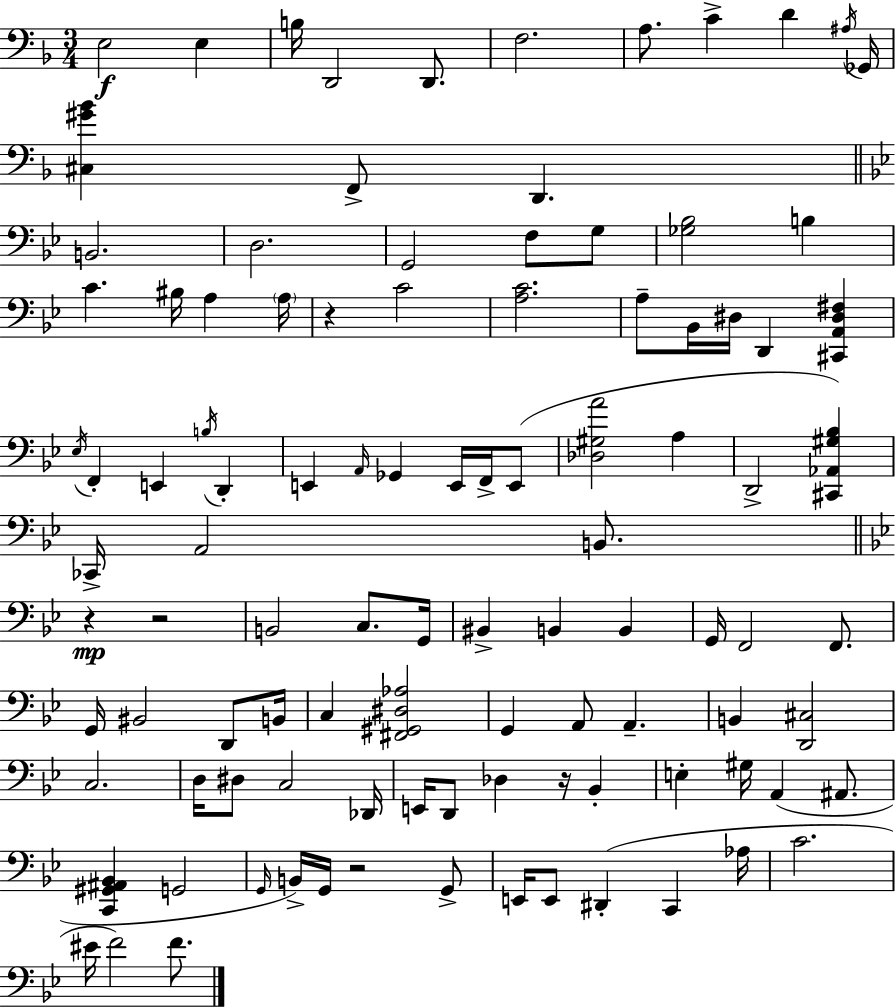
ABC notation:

X:1
T:
M:3/4
L:1/8
K:F clef=bass
!f!E,4 E,2 | =B,/2 D,,4 D,,3/2 | F,6 | A,3/2 !accent!C2 D2 {/^A,/2} _G,,/2 |
[^C,^GB]2 !accent!F,, D,,3 ||
K:Bb clef=bass
=B,,6 | D,6 | G,,4 F, G, | [_G,B,]4 =B,2 |
C3 ^B,/2 A,2 A,/2 | z2 C4 | [A,C]6 | !tenuto!A, B,,/2 ^D,/2 =D,,2 [^C,,A,,^D,^F,]2 |
{/E,/2} .F,,2 =E,,2 {/=B,/2} .D,,2 | =E,,2 {A,,/2} _G,,2 =E,,/2 !accent!F,,/2 (=E,, | [_D,^G,A]4 A,2 | !accent!D,,4 [^C,,_A,,^G,B,]2) |
!accent!_C,,/2 A,,4 =B,,3/2 ||
K:Gm clef=bass
!mp!z2 z4 | =B,,4 C,3/2 G,,/2 | !accent!^B,,2 =B,,2 =B,,2 | G,,/2 F,,4 F,,3/2 |
G,,/2 ^B,,4 D,, =B,,/2 | C,2 [^F,,^G,,^D,_A,]4 | G,,2 A,, !tenuto!A,,3 | =B,,2 [D,,^C,]4 |
C,6 | D,/2 ^D, C,4 _D,,/2 | =E,,/2 D,, _D,2 z/2 .B,,2 | .=E,2 ^G,/2 (A,,2 ^A,,3/2 |
[C,,^G,,^A,,B,,]2 =G,,4 | {G,,/2} !accent!=B,,/2) G,,/2 z4 !accent!G,, | =E,,/2 =E,, (.^D,,2 C,,2 _A,/2 | C6 |
^E/2 F4) F3/2 |]